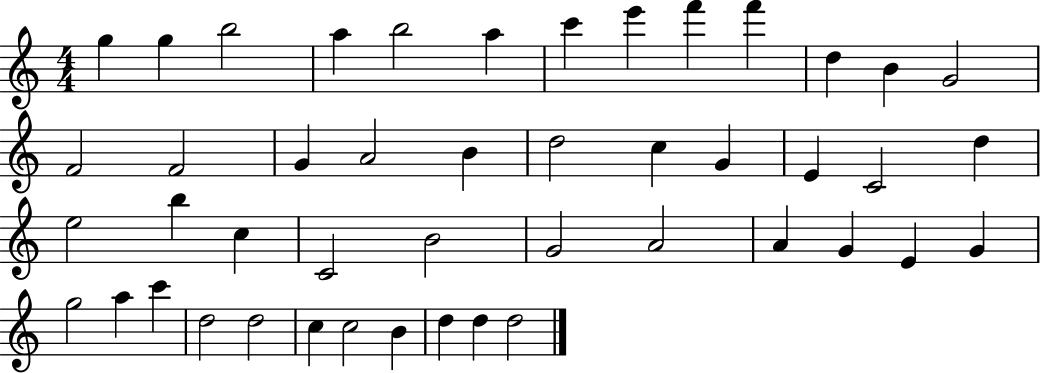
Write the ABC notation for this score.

X:1
T:
M:4/4
L:1/8
K:C
g2 g2 b4 | a2 b4 a2 | c'2 e'2 f'2 f'2 | d2 B2 G4 |
F4 F4 | G2 A4 B2 | d4 c2 G2 | E2 C4 d2 |
e4 b2 c2 | C4 B4 | G4 A4 | A2 G2 E2 G2 |
g4 a2 c'2 | d4 d4 | c2 c4 B2 | d2 d2 d4 |]